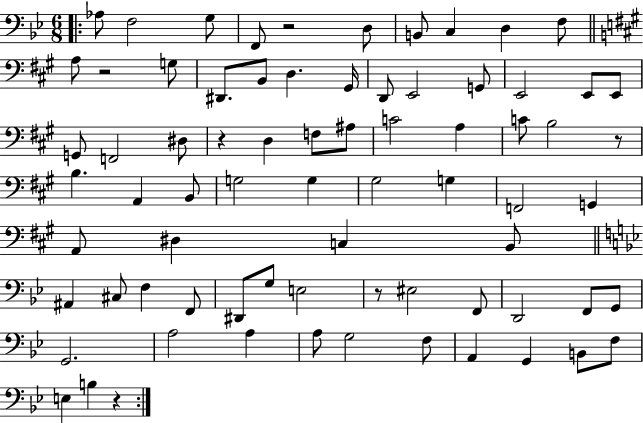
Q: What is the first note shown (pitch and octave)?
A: Ab3